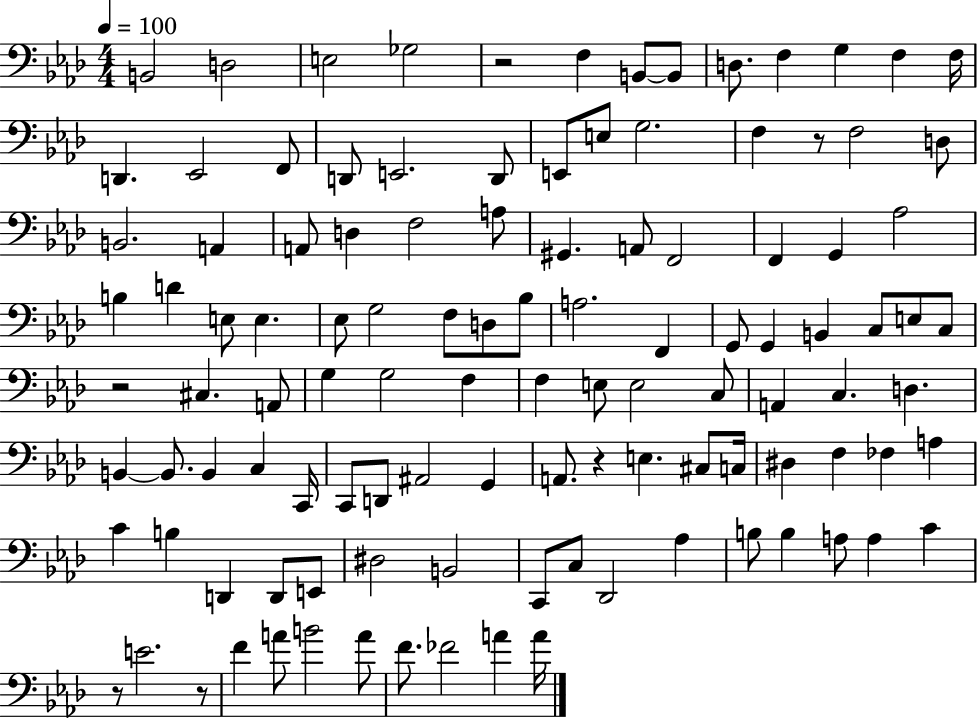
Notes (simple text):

B2/h D3/h E3/h Gb3/h R/h F3/q B2/e B2/e D3/e. F3/q G3/q F3/q F3/s D2/q. Eb2/h F2/e D2/e E2/h. D2/e E2/e E3/e G3/h. F3/q R/e F3/h D3/e B2/h. A2/q A2/e D3/q F3/h A3/e G#2/q. A2/e F2/h F2/q G2/q Ab3/h B3/q D4/q E3/e E3/q. Eb3/e G3/h F3/e D3/e Bb3/e A3/h. F2/q G2/e G2/q B2/q C3/e E3/e C3/e R/h C#3/q. A2/e G3/q G3/h F3/q F3/q E3/e E3/h C3/e A2/q C3/q. D3/q. B2/q B2/e. B2/q C3/q C2/s C2/e D2/e A#2/h G2/q A2/e. R/q E3/q. C#3/e C3/s D#3/q F3/q Fb3/q A3/q C4/q B3/q D2/q D2/e E2/e D#3/h B2/h C2/e C3/e Db2/h Ab3/q B3/e B3/q A3/e A3/q C4/q R/e E4/h. R/e F4/q A4/e B4/h A4/e F4/e. Fb4/h A4/q A4/s